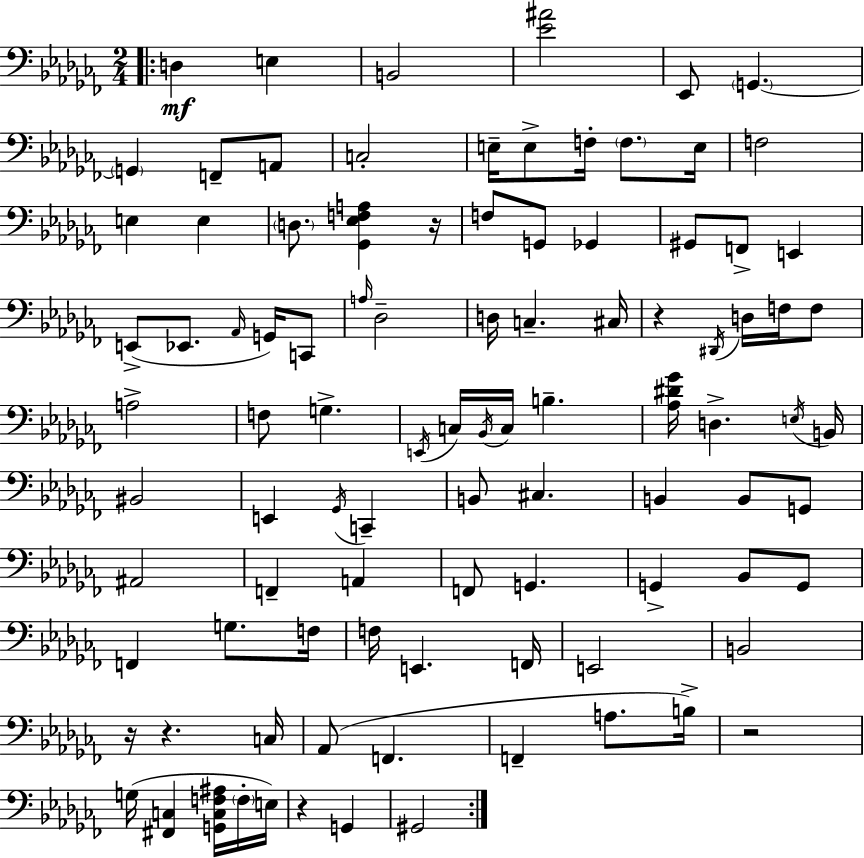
D3/q E3/q B2/h [Eb4,A#4]/h Eb2/e G2/q. G2/q F2/e A2/e C3/h E3/s E3/e F3/s F3/e. E3/s F3/h E3/q E3/q D3/e. [Gb2,Eb3,F3,A3]/q R/s F3/e G2/e Gb2/q G#2/e F2/e E2/q E2/e Eb2/e. {Ab2/s} G2/s C2/e {A3/s} Db3/h D3/s C3/q. C#3/s R/q {D#2/s} D3/s F3/s F3/e A3/h F3/e G3/q. {E2/s} C3/s {Bb2/s} C3/s B3/q. [Ab3,D#4,Gb4]/s D3/q. {E3/s} B2/s B#2/h E2/q {Gb2/s} C2/q B2/e C#3/q. B2/q B2/e G2/e A#2/h F2/q A2/q F2/e G2/q. G2/q Bb2/e G2/e F2/q G3/e. F3/s F3/s E2/q. F2/s E2/h B2/h R/s R/q. C3/s Ab2/e F2/q. F2/q A3/e. B3/s R/h G3/s [F#2,C3]/q [G2,C3,F3,A#3]/s F3/s E3/s R/q G2/q G#2/h